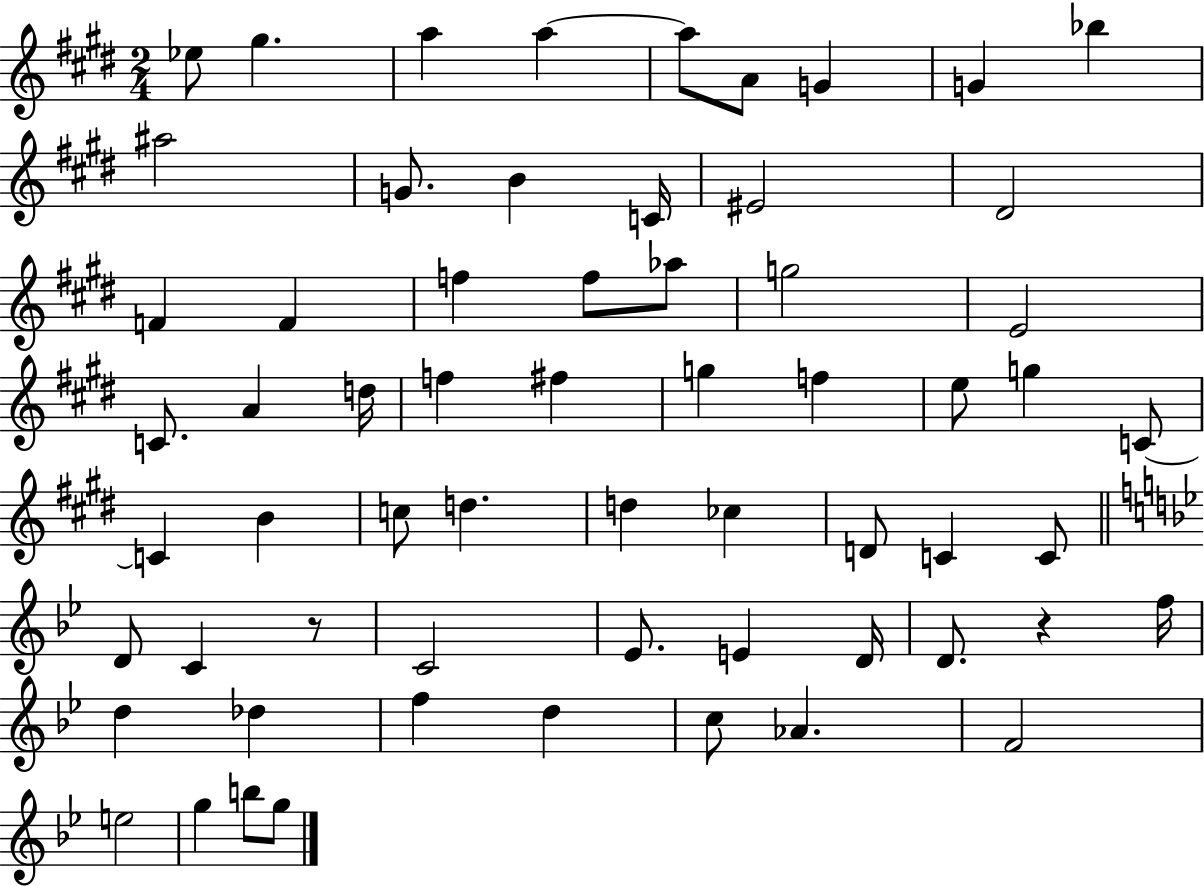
{
  \clef treble
  \numericTimeSignature
  \time 2/4
  \key e \major
  ees''8 gis''4. | a''4 a''4~ | a''8 a'8 g'4 | g'4 bes''4 | \break ais''2 | g'8. b'4 c'16 | eis'2 | dis'2 | \break f'4 f'4 | f''4 f''8 aes''8 | g''2 | e'2 | \break c'8. a'4 d''16 | f''4 fis''4 | g''4 f''4 | e''8 g''4 c'8~ | \break c'4 b'4 | c''8 d''4. | d''4 ces''4 | d'8 c'4 c'8 | \break \bar "||" \break \key g \minor d'8 c'4 r8 | c'2 | ees'8. e'4 d'16 | d'8. r4 f''16 | \break d''4 des''4 | f''4 d''4 | c''8 aes'4. | f'2 | \break e''2 | g''4 b''8 g''8 | \bar "|."
}